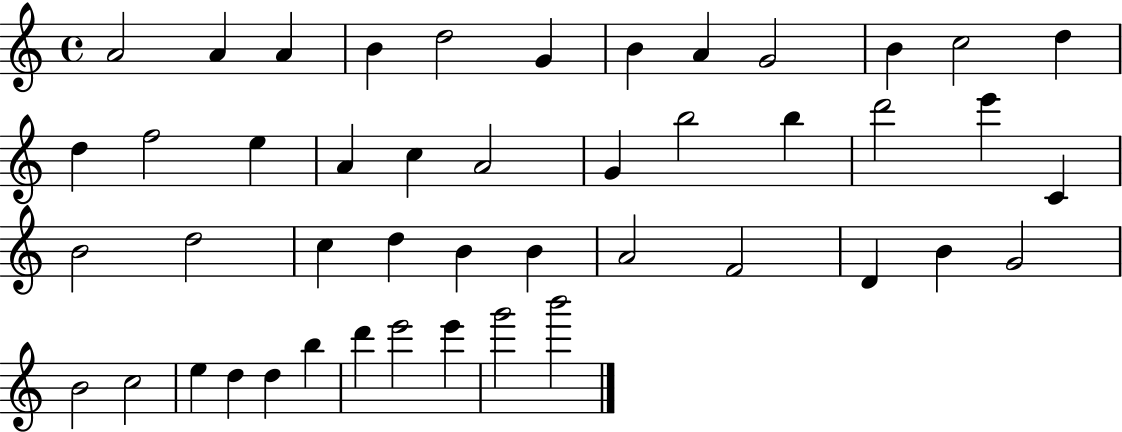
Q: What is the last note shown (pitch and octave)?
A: B6